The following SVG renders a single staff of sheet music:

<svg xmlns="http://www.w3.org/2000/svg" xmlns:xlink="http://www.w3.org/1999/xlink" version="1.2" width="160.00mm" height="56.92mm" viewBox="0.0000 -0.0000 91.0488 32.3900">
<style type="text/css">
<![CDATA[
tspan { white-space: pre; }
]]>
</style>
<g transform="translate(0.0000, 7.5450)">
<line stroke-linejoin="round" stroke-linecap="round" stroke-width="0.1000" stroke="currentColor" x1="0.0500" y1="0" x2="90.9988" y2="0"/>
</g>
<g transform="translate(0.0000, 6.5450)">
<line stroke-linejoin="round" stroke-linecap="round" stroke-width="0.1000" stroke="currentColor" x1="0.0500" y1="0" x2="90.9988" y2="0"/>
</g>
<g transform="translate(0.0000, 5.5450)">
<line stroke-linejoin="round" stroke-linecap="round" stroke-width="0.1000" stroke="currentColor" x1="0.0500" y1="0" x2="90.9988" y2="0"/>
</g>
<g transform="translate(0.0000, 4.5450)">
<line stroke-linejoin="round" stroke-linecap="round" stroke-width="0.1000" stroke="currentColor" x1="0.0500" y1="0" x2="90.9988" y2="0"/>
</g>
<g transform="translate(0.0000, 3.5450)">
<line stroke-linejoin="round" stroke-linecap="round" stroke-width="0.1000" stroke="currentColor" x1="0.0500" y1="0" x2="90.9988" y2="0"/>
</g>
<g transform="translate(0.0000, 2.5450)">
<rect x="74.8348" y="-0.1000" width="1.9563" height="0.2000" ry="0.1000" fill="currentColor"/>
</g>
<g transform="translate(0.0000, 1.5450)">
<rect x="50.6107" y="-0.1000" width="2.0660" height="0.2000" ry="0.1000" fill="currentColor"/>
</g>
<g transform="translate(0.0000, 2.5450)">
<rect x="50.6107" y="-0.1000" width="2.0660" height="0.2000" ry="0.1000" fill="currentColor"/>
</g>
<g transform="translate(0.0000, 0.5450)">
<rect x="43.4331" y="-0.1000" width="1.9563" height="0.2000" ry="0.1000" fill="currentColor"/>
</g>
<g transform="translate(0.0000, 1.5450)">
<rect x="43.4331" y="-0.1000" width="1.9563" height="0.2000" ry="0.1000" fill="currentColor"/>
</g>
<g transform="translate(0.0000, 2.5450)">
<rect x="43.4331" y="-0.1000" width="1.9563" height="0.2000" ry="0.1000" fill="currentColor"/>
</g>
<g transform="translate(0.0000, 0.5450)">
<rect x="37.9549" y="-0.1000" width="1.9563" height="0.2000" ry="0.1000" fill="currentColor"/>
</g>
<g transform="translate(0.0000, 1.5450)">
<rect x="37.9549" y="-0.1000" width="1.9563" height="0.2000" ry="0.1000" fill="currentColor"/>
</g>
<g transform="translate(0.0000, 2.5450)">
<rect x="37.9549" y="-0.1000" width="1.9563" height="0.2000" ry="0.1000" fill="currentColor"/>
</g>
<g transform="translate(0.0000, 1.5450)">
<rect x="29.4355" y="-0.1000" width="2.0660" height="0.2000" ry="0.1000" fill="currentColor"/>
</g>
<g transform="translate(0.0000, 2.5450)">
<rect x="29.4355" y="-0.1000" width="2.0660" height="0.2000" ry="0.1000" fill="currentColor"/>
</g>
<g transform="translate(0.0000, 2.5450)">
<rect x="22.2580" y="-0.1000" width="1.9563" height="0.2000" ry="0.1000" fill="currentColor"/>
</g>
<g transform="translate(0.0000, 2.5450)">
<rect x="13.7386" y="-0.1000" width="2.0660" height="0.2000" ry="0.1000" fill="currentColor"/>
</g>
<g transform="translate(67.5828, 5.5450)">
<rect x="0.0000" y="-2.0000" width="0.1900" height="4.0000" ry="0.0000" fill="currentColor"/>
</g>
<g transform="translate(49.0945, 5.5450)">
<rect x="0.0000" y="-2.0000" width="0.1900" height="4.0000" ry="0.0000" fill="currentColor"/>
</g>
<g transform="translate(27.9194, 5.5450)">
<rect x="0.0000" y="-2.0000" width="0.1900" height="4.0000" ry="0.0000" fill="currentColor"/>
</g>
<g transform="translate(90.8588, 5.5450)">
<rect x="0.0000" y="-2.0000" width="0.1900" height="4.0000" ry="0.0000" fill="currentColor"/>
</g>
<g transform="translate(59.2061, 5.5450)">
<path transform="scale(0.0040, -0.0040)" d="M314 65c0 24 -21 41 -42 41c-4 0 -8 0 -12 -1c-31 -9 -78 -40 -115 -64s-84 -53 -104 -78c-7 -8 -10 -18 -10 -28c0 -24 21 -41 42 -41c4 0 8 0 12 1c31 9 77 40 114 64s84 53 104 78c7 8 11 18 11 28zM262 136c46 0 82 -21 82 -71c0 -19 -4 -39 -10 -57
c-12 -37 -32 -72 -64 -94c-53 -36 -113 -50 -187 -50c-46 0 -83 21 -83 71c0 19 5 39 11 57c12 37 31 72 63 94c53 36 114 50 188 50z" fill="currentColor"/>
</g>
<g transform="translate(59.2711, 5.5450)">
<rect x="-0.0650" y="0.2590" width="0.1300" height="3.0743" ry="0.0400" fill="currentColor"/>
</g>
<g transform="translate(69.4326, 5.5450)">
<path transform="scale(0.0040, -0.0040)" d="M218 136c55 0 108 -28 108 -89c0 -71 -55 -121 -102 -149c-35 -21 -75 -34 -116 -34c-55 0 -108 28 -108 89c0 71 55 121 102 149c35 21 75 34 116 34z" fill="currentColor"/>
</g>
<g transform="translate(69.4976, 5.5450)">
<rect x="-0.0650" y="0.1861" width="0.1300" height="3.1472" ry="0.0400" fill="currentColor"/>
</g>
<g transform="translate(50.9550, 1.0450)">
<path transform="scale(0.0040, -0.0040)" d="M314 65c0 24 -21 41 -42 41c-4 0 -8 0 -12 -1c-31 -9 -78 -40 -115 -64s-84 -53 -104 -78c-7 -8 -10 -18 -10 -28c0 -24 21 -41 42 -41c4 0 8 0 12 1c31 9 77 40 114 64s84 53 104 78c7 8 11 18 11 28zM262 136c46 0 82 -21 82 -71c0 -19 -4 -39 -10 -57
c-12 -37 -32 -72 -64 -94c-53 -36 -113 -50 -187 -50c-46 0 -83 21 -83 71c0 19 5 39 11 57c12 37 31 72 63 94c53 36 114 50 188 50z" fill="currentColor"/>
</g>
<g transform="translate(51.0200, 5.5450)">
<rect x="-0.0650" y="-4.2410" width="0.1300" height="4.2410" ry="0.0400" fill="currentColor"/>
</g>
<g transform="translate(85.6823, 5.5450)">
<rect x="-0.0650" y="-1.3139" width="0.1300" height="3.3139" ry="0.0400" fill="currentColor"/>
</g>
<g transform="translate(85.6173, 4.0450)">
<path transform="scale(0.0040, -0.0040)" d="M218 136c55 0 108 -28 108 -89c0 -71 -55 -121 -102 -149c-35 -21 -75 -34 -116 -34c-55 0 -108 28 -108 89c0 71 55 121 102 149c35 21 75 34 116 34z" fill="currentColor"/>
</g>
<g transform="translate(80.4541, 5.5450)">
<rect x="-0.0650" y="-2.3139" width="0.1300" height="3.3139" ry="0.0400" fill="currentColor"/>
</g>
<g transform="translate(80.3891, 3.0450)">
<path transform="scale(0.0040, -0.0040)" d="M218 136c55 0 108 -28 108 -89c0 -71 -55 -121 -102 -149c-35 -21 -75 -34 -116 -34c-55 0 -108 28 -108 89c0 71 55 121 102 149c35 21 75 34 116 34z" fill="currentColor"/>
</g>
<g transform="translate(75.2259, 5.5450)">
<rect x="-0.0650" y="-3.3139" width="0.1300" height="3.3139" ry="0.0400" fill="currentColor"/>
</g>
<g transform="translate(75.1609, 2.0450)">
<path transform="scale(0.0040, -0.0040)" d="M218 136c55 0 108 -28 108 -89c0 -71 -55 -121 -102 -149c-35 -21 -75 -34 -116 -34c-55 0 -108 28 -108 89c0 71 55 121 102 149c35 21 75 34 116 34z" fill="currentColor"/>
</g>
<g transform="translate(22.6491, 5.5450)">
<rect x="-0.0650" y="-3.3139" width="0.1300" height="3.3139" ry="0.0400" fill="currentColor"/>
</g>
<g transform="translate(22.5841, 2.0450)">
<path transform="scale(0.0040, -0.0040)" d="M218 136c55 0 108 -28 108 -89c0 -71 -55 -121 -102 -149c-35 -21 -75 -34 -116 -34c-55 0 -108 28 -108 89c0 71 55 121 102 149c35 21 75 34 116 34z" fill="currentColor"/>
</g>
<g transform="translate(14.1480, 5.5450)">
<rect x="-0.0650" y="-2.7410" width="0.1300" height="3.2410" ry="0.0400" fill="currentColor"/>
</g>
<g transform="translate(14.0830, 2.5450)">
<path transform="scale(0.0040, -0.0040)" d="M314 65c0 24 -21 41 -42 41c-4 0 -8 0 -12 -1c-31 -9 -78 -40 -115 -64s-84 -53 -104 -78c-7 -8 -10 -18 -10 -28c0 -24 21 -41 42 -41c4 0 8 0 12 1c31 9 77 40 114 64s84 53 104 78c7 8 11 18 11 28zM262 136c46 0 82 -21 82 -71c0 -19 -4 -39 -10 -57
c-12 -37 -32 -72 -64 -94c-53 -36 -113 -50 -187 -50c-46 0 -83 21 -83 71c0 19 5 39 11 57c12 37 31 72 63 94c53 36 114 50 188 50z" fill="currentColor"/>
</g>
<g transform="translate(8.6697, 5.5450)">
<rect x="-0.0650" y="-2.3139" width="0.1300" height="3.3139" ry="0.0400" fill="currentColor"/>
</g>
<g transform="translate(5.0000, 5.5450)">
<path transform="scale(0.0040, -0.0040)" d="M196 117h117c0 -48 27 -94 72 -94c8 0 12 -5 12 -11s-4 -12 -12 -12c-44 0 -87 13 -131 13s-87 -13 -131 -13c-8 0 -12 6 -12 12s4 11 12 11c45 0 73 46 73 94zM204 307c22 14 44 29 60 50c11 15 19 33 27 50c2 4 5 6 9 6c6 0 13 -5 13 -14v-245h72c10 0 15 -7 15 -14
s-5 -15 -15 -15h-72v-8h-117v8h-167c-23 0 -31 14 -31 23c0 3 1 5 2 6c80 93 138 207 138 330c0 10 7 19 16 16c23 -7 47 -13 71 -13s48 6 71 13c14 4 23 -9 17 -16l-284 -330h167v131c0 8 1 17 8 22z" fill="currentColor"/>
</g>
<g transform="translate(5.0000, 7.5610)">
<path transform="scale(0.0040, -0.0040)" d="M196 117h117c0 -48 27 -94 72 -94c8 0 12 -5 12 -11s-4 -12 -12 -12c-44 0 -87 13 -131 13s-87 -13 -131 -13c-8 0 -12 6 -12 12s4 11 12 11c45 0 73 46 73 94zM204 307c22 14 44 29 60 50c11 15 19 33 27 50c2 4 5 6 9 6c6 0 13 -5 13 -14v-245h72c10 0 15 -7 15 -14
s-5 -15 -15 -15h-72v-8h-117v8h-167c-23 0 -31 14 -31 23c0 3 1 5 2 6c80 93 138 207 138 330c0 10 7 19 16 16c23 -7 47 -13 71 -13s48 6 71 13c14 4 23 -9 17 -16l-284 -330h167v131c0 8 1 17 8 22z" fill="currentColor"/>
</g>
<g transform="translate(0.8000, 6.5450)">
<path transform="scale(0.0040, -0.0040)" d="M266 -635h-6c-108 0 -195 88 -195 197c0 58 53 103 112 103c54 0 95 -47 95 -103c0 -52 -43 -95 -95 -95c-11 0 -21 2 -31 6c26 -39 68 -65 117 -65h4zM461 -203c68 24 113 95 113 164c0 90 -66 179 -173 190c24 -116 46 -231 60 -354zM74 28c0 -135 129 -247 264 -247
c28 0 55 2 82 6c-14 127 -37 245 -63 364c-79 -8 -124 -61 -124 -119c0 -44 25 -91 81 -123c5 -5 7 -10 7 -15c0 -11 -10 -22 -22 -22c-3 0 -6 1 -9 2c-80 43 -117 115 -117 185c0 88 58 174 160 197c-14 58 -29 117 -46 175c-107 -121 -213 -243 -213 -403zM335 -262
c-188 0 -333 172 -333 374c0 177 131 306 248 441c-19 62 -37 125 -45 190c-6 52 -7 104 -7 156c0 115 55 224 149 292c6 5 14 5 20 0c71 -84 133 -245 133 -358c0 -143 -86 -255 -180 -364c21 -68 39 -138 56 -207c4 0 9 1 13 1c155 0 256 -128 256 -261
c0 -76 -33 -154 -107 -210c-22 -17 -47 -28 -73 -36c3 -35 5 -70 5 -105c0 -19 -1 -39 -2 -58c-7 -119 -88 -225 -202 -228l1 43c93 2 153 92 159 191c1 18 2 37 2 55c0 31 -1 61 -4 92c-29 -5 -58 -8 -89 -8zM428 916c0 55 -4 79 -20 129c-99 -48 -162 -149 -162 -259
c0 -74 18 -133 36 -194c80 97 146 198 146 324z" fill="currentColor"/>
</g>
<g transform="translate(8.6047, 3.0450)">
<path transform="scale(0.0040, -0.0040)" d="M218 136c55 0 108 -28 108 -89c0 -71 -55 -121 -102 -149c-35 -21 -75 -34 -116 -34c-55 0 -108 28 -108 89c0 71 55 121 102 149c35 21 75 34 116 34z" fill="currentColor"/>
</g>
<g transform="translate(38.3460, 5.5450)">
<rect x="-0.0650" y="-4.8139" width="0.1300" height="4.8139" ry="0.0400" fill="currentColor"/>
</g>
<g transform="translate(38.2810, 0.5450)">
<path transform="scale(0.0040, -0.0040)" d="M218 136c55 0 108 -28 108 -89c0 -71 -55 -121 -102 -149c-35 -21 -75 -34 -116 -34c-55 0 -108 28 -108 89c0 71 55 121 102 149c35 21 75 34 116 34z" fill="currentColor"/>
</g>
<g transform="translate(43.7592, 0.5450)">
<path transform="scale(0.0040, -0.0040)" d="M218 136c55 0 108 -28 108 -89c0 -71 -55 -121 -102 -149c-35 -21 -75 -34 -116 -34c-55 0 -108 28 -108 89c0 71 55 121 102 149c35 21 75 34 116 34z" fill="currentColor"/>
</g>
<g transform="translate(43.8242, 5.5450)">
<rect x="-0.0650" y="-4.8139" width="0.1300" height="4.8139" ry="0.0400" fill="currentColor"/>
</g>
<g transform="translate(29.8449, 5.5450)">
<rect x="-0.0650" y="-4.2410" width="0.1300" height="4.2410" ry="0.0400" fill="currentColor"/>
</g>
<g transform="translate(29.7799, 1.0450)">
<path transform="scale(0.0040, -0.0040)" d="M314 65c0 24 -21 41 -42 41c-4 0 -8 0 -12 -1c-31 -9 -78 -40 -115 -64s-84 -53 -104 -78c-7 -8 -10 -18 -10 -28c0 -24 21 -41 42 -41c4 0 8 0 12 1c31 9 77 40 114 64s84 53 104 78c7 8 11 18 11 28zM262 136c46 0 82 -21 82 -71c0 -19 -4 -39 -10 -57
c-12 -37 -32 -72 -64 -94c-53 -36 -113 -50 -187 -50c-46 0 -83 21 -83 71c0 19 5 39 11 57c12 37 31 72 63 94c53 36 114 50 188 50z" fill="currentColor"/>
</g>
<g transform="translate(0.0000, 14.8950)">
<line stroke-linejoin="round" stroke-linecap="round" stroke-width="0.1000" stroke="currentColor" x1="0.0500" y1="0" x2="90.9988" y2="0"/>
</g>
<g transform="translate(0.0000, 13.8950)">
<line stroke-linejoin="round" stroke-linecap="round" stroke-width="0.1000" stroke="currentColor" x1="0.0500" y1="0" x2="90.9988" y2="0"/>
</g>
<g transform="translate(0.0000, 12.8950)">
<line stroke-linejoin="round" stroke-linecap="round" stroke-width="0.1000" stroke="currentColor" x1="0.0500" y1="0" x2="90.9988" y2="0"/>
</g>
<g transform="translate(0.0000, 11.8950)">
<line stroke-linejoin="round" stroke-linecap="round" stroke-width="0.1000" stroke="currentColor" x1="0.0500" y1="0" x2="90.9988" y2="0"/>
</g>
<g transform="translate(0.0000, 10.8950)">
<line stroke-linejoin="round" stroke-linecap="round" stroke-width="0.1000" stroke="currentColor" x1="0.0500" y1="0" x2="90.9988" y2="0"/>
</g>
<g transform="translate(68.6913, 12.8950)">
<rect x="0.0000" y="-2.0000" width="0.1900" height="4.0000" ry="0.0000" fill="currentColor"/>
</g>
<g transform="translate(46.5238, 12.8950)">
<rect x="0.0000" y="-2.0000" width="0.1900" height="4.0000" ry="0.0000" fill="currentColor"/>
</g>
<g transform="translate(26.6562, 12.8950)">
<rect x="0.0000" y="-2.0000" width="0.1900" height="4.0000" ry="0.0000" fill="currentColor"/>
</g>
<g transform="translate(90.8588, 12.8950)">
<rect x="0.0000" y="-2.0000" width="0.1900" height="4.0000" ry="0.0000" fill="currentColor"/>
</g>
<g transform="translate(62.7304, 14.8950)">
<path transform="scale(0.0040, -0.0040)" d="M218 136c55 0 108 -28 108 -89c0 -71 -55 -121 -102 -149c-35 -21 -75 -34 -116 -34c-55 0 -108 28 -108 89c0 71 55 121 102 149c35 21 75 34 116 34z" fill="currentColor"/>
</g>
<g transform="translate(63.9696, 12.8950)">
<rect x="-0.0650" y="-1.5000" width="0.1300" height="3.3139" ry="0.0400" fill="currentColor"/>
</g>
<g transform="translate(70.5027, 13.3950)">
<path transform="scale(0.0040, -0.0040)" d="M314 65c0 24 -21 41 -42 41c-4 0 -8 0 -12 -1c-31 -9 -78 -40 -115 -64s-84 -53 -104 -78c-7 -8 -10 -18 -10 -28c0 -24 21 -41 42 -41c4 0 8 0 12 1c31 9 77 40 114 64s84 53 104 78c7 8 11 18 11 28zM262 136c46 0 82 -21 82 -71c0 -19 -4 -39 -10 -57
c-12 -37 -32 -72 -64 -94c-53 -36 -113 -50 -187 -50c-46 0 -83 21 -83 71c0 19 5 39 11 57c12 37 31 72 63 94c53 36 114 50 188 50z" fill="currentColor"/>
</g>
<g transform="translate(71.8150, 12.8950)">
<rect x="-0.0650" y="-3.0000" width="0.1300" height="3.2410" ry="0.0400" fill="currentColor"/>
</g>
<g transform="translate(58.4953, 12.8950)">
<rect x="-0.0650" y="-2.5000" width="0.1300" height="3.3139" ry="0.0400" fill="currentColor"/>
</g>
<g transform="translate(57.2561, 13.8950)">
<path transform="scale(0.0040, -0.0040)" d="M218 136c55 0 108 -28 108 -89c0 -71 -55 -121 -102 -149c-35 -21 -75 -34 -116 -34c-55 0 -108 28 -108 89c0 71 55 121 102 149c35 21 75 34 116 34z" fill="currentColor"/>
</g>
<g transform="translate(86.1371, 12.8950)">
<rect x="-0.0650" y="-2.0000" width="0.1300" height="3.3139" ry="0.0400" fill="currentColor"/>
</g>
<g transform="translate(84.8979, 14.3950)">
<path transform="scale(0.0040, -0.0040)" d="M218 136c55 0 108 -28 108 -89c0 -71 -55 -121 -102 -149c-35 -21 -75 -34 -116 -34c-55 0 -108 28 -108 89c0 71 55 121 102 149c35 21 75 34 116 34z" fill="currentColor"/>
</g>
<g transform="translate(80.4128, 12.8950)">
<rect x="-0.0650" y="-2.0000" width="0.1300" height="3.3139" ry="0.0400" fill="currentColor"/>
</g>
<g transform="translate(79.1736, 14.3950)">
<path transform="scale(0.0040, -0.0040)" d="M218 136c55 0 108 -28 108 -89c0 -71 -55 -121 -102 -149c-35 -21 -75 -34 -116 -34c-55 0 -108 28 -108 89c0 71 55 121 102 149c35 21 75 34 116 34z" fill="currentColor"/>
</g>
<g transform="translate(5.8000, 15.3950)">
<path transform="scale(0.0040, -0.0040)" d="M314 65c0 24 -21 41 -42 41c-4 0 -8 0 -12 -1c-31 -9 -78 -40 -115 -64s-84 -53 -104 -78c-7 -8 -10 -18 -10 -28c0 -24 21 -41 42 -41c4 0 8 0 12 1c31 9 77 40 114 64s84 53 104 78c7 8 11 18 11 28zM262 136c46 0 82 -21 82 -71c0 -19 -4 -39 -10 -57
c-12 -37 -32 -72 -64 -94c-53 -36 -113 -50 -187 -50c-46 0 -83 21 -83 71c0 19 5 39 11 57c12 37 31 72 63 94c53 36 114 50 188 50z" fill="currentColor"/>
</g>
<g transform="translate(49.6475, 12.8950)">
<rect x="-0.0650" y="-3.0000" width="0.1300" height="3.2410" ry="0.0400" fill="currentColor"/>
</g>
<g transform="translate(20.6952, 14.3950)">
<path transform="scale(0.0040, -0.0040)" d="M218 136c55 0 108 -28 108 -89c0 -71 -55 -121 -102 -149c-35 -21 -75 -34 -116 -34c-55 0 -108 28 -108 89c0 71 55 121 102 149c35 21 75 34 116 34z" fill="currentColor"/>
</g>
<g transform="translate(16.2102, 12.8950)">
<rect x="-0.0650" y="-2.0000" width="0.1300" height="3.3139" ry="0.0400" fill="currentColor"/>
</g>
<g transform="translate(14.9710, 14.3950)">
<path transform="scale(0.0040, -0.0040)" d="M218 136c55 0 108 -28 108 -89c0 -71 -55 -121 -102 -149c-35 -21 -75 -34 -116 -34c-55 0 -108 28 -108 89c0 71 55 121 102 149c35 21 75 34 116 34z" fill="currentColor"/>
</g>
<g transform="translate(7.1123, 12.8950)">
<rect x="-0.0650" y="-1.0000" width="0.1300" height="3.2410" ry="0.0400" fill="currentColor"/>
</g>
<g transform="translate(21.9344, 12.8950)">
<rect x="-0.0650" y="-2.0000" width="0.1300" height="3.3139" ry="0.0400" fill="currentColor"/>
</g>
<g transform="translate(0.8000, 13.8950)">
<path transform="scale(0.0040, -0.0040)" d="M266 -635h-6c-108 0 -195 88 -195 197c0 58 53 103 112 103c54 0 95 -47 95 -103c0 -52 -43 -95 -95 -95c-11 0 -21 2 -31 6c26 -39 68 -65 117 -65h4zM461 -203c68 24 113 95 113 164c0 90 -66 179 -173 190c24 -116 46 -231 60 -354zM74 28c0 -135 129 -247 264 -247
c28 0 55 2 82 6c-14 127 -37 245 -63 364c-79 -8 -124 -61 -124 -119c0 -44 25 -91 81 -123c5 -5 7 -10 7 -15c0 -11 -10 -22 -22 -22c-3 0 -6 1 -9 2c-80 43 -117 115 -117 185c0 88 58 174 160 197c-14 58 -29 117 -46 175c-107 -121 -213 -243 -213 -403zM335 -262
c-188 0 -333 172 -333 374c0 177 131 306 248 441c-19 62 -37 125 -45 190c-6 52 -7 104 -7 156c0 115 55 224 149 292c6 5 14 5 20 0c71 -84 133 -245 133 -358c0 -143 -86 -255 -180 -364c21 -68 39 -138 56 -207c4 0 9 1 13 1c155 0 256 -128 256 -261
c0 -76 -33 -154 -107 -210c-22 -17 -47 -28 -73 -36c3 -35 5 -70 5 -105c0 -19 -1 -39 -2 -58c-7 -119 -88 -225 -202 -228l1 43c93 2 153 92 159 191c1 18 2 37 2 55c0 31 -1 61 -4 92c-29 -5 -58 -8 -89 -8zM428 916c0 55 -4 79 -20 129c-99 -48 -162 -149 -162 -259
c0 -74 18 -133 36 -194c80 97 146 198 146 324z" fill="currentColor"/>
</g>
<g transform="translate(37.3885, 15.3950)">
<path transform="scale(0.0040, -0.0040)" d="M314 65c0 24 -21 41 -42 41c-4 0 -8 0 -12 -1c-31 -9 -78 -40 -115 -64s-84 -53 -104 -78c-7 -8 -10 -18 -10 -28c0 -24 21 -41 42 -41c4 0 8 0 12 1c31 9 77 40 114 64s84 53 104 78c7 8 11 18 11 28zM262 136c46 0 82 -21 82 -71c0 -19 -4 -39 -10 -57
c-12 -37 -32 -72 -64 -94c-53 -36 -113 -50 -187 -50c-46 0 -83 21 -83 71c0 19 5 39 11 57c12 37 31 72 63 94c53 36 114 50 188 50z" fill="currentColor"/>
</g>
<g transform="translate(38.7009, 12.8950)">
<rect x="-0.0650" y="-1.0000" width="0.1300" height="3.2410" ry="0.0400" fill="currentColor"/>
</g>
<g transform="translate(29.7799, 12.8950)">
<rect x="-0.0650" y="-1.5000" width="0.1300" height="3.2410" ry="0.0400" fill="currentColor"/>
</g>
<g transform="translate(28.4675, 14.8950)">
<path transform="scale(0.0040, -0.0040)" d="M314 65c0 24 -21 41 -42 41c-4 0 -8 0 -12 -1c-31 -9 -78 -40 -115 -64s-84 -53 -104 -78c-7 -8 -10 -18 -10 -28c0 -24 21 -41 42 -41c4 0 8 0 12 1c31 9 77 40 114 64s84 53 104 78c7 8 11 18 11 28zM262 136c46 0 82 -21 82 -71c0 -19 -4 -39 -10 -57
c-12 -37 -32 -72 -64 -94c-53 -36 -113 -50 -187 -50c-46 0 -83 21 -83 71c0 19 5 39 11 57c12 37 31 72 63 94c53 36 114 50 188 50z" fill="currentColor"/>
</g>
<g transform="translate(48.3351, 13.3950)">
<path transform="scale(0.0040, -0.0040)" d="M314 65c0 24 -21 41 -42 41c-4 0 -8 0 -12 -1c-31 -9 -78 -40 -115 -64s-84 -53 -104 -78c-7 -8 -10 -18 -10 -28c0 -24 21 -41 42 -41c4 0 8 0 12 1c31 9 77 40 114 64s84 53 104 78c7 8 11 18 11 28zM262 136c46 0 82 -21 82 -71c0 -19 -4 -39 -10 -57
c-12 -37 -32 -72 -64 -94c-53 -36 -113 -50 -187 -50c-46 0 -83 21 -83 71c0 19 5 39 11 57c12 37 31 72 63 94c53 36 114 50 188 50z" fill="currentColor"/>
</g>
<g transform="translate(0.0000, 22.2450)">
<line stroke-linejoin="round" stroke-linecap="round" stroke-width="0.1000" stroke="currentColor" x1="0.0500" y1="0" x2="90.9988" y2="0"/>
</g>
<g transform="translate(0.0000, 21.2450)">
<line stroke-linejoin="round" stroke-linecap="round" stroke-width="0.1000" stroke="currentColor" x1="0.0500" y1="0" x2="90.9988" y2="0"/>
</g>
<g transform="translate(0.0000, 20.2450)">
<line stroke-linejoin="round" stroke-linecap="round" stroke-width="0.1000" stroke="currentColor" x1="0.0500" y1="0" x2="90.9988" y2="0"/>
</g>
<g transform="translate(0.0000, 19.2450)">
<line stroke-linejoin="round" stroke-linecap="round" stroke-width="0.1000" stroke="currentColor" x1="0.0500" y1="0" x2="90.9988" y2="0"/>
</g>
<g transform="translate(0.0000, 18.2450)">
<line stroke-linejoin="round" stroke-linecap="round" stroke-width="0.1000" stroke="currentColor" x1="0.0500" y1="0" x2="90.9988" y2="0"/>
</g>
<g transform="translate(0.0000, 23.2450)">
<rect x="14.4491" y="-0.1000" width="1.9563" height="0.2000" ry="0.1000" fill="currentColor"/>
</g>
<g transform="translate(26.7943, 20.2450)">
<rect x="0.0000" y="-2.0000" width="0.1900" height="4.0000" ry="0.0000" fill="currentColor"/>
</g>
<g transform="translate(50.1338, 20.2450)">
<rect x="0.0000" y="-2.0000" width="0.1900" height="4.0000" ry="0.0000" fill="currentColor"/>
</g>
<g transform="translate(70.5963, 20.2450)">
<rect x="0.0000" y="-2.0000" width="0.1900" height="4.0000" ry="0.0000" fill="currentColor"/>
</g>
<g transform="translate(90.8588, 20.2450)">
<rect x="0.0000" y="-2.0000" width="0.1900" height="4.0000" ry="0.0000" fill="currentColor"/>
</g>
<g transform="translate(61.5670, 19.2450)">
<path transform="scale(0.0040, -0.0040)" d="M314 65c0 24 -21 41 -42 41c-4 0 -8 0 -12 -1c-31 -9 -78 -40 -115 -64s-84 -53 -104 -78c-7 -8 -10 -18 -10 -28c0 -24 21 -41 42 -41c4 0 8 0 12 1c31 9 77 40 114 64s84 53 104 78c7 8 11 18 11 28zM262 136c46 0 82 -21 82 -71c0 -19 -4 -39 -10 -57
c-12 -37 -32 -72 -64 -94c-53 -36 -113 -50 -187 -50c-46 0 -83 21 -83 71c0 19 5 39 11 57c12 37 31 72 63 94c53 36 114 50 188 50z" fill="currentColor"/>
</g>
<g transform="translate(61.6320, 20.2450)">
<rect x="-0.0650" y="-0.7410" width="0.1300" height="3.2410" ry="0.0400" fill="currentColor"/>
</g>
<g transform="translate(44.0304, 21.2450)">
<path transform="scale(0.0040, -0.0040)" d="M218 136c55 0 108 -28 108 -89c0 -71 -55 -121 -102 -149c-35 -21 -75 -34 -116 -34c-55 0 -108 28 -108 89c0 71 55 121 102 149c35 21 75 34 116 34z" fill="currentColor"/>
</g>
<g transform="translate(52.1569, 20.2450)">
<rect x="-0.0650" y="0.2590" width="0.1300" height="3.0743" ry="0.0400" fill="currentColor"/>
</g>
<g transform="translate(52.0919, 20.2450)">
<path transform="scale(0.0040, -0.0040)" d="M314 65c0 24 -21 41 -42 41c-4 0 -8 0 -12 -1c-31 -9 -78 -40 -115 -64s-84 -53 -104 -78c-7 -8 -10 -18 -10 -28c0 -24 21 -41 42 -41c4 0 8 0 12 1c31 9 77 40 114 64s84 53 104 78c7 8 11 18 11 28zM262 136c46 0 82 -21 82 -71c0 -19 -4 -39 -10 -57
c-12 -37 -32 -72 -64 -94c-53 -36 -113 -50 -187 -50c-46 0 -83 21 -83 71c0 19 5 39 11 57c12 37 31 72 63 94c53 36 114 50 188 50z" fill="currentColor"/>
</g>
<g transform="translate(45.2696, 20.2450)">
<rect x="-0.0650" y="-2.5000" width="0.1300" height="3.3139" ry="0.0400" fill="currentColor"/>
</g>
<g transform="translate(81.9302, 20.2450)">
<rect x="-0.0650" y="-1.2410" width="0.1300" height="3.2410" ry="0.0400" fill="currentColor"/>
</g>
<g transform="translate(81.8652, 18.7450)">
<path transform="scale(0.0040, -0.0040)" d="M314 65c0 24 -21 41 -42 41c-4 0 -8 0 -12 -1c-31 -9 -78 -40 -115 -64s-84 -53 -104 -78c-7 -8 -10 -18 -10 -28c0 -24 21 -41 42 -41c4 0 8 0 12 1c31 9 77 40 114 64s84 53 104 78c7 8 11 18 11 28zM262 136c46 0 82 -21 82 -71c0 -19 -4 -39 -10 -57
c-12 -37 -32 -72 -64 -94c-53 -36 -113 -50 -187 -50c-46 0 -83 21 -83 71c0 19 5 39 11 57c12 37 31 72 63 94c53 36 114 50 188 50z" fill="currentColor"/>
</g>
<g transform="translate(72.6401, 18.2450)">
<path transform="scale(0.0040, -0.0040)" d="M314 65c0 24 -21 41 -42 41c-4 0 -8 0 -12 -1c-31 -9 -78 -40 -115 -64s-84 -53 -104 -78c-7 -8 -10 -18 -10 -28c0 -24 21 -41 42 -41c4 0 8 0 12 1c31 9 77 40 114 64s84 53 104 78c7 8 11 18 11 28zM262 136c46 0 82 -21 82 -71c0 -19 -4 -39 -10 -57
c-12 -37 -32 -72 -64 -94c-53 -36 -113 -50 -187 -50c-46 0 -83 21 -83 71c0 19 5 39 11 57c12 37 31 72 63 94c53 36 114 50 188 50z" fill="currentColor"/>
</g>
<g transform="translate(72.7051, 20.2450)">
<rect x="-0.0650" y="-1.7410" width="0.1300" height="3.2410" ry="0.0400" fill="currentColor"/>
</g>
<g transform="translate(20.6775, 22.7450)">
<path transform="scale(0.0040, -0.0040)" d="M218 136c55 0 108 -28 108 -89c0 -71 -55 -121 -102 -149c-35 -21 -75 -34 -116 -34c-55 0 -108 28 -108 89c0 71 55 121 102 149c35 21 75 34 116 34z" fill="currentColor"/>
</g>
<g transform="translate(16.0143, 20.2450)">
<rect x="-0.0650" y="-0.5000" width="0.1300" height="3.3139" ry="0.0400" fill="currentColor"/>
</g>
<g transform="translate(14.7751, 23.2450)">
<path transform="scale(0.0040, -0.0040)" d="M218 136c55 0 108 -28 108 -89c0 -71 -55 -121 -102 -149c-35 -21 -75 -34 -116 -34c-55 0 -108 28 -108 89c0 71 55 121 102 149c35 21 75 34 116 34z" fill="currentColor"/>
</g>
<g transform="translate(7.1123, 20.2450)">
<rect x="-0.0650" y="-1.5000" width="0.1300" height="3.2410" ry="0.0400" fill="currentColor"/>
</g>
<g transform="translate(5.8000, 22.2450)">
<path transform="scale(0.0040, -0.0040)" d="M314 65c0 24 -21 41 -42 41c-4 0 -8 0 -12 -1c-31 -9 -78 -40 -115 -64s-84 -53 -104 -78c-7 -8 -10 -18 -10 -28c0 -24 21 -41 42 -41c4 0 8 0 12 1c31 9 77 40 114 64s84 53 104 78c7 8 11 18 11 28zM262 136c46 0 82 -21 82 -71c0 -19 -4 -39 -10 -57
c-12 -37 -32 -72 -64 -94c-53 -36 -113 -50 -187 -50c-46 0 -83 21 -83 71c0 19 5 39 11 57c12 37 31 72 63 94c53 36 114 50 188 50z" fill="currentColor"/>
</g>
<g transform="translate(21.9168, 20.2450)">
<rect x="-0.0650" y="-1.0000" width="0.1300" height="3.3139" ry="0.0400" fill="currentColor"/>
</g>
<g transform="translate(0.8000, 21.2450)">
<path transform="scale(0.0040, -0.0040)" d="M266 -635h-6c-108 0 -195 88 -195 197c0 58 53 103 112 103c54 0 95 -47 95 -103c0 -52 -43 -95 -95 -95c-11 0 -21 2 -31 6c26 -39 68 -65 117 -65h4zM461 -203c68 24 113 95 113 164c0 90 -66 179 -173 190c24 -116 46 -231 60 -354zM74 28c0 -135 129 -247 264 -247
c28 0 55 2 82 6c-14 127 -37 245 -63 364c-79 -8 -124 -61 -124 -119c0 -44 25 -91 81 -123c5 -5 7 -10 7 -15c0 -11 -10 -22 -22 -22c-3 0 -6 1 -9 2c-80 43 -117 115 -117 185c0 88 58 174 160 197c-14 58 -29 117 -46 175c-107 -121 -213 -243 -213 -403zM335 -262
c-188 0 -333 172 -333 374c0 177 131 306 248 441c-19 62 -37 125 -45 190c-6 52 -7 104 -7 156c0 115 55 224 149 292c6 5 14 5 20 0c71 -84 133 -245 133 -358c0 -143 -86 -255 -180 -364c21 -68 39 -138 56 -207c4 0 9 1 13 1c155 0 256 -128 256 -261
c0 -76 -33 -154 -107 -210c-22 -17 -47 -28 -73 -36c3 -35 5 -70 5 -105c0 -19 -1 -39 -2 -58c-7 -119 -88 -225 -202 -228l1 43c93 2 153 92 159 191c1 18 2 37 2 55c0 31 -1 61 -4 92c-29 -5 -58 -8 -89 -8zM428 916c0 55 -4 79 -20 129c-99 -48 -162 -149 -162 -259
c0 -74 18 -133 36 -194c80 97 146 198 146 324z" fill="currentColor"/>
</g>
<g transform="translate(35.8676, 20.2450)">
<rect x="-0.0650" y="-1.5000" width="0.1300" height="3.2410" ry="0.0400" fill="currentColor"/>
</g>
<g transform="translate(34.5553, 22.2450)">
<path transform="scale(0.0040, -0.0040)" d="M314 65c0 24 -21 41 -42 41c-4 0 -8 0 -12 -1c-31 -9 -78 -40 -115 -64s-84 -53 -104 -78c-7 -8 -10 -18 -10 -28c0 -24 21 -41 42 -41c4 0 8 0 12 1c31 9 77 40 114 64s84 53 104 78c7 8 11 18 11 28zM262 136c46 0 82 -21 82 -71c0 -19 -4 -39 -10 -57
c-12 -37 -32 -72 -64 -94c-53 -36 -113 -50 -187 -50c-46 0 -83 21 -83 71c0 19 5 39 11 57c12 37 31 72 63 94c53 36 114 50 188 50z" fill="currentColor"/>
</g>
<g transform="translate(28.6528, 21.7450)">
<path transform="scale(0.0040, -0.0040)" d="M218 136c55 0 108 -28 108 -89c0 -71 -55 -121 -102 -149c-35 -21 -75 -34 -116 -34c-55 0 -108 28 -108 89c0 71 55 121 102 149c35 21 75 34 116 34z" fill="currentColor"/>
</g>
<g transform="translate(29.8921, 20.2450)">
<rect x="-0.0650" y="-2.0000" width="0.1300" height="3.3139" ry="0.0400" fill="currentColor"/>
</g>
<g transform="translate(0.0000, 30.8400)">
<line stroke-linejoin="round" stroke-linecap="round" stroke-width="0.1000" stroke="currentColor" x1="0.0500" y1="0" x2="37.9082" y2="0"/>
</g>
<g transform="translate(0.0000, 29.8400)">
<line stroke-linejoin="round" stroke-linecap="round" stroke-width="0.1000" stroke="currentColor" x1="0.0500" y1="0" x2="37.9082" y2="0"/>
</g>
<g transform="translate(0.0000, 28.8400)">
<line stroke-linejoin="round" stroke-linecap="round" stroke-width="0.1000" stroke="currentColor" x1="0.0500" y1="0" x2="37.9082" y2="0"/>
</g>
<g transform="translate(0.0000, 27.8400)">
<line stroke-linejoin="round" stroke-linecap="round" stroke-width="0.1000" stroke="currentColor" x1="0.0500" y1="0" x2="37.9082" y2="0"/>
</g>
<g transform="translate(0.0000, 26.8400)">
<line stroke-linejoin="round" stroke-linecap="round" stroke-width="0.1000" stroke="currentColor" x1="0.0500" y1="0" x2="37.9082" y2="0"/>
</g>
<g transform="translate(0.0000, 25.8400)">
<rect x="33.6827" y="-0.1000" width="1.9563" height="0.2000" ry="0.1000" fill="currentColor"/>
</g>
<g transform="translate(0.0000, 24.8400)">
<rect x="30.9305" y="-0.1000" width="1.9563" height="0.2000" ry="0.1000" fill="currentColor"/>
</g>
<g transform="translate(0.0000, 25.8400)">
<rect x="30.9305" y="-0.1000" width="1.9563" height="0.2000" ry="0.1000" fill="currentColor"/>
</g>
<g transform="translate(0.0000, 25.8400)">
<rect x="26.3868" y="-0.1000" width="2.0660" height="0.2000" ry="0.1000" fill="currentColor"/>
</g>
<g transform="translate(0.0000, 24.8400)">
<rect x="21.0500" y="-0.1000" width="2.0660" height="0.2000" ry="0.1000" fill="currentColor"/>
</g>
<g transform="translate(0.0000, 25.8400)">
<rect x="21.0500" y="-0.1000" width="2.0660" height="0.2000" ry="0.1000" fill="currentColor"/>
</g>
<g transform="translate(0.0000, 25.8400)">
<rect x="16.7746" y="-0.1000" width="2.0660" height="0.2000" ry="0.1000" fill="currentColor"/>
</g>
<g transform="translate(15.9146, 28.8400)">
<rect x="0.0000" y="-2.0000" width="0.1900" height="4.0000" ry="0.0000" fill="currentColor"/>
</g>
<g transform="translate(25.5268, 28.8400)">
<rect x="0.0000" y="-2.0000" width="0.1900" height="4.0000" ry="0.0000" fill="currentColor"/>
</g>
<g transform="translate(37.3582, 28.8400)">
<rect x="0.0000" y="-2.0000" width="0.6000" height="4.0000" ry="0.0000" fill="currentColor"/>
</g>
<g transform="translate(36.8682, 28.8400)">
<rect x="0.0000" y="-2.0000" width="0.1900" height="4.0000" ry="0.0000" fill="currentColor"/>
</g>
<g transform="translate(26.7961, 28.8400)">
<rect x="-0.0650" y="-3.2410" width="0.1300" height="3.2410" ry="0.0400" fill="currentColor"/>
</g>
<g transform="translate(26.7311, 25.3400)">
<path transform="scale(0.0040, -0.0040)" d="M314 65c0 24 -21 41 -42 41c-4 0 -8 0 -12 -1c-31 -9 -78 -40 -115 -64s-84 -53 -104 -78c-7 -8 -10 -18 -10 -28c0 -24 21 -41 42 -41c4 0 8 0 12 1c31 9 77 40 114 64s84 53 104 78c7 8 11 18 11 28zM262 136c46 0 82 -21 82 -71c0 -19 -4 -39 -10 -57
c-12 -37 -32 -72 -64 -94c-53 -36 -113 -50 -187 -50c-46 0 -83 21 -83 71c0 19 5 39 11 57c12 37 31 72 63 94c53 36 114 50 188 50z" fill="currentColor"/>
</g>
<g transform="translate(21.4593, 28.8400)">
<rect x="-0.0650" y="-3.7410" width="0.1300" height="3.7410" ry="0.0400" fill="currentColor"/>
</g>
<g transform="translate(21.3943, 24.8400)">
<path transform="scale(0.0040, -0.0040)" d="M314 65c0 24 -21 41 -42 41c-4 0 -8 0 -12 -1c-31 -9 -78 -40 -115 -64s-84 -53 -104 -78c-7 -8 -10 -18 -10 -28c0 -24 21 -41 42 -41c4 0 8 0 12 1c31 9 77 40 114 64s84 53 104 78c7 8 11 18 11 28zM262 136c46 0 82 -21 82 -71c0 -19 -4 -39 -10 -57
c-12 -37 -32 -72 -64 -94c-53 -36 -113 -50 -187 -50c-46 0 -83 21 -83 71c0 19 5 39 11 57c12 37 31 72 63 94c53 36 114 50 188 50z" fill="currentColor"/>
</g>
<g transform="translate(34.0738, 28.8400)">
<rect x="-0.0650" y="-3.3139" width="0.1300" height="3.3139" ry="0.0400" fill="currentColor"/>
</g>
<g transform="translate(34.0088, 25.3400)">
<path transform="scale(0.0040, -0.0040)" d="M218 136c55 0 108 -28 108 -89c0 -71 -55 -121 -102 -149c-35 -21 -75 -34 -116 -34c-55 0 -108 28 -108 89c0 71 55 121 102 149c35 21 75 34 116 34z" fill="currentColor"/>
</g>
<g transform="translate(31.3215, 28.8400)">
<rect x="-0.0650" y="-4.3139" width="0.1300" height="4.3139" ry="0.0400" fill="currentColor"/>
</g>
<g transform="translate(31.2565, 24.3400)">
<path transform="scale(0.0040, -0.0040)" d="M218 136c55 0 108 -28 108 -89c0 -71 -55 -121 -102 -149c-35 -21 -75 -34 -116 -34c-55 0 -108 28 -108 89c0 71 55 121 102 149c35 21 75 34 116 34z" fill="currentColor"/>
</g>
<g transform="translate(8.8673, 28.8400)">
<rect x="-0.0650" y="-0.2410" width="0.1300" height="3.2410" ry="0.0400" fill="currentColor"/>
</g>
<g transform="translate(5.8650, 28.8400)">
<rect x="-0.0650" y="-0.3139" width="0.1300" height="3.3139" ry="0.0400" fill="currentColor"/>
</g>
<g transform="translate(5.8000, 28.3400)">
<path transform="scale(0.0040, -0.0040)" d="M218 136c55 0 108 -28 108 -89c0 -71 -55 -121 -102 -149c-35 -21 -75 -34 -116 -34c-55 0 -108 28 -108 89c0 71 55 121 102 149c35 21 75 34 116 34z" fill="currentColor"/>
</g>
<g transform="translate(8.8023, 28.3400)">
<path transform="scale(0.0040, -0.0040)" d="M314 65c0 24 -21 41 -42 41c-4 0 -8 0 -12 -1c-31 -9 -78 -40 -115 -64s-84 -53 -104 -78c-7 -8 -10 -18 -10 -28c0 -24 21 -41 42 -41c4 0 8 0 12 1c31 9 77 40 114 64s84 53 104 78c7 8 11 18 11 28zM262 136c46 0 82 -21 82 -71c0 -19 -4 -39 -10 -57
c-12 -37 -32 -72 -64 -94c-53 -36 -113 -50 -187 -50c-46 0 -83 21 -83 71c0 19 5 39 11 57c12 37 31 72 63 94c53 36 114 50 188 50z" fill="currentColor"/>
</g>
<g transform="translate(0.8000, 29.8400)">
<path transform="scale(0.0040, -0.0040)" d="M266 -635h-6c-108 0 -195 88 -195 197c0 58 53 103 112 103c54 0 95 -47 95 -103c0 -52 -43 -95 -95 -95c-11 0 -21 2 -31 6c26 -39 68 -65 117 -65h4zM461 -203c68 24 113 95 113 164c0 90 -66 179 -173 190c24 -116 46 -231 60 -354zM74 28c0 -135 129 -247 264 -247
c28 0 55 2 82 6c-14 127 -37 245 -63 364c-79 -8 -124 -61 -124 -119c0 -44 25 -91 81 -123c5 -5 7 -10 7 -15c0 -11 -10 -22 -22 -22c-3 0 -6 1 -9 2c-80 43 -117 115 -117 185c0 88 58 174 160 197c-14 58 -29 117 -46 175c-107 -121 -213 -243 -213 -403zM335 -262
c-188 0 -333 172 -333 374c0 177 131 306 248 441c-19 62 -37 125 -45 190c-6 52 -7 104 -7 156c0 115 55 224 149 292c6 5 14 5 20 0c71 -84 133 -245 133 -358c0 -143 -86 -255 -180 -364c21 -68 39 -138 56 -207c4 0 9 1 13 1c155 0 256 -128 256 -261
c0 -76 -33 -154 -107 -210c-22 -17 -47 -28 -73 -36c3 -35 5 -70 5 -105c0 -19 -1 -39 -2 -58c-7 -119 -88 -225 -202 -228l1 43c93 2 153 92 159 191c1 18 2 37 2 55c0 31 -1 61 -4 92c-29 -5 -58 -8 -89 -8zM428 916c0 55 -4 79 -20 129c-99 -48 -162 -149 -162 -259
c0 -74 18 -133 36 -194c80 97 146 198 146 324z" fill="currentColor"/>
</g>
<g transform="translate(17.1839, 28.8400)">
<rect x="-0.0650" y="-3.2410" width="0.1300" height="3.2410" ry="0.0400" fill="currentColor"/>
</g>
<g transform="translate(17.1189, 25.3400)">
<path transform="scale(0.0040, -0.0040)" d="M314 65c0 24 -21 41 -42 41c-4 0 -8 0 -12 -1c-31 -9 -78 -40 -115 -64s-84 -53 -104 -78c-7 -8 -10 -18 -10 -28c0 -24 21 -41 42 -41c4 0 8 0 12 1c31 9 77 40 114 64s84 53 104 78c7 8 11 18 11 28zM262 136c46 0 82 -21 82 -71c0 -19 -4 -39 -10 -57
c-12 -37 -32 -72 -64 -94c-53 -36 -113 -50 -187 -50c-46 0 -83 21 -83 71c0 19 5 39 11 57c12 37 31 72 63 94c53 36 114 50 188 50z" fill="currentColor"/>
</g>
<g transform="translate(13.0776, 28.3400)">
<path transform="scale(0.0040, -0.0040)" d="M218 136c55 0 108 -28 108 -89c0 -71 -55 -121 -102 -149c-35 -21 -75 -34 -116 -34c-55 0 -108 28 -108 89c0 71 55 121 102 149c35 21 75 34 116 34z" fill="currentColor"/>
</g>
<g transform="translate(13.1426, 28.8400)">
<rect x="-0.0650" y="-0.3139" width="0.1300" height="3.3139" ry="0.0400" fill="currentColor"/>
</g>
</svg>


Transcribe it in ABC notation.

X:1
T:
M:4/4
L:1/8
K:C
g2 a4 b2 | d'4 e'2 e'2 | d'4 B4 | B2 b2 g2 e2 |
D4 F2 F2 | E4 D4 | A4 G2 E2 | A4 F2 F2 |
E4 C2 D2 | F2 E4 G2 | B4 d4 | f4 e4 |
c2 c4 c2 | b4 c'4 | b4 d'2 b2 |]